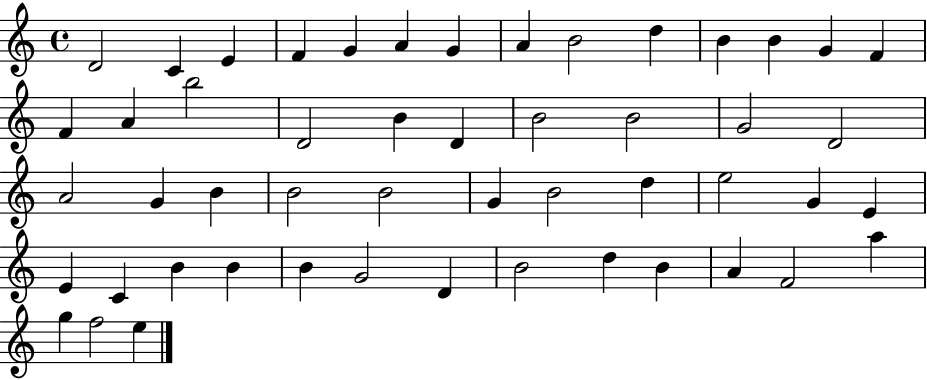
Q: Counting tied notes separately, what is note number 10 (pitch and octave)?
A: D5